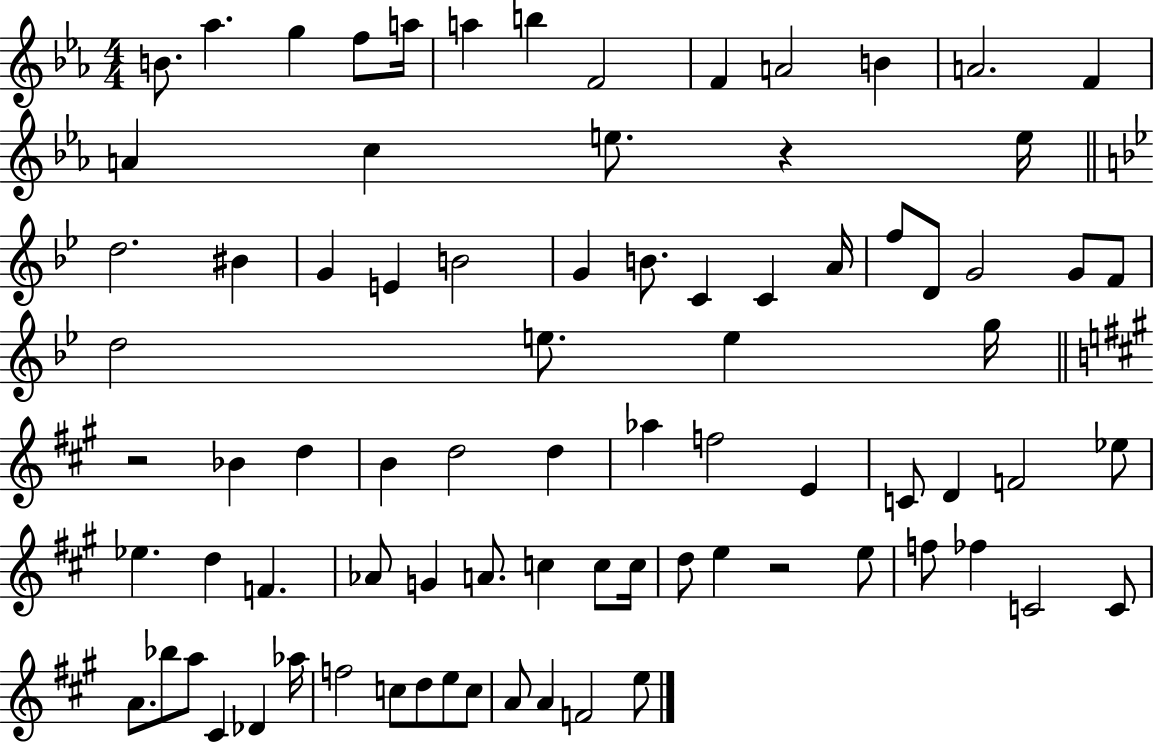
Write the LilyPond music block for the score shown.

{
  \clef treble
  \numericTimeSignature
  \time 4/4
  \key ees \major
  b'8. aes''4. g''4 f''8 a''16 | a''4 b''4 f'2 | f'4 a'2 b'4 | a'2. f'4 | \break a'4 c''4 e''8. r4 e''16 | \bar "||" \break \key bes \major d''2. bis'4 | g'4 e'4 b'2 | g'4 b'8. c'4 c'4 a'16 | f''8 d'8 g'2 g'8 f'8 | \break d''2 e''8. e''4 g''16 | \bar "||" \break \key a \major r2 bes'4 d''4 | b'4 d''2 d''4 | aes''4 f''2 e'4 | c'8 d'4 f'2 ees''8 | \break ees''4. d''4 f'4. | aes'8 g'4 a'8. c''4 c''8 c''16 | d''8 e''4 r2 e''8 | f''8 fes''4 c'2 c'8 | \break a'8. bes''8 a''8 cis'4 des'4 aes''16 | f''2 c''8 d''8 e''8 c''8 | a'8 a'4 f'2 e''8 | \bar "|."
}